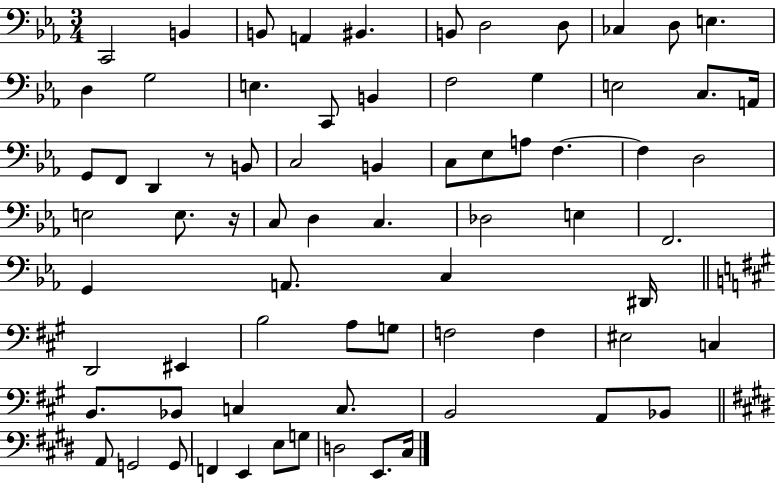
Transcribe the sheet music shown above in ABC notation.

X:1
T:
M:3/4
L:1/8
K:Eb clef=bass
C,,4 =B,,2 | =B,, =A,,2 ^B,,3 | =B,, D,4 D, | _C,2 D, =E,3 |
D,2 G,4 | =E,3 C,, =B,,2 | F,4 G,2 | =E,4 C,3/2 =A,,/2 |
G,, F,, D,,2 z =B,, | C,4 =B,,2 | C, E, =A, F,3- | F,2 D,4 |
=E,4 =E,3/2 z/2 | C, D,2 C,3 | _D,4 =E,2 | F,,6 |
G,,2 =A,,3/2 C,2 ^D,,/2 ||
K:A clef=bass
D,,4 ^E,,2 | B,4 A, =G, | =F,4 =F,2 | ^E,4 =C,2 |
B,,3/2 _B,, =C,2 =C,3/2 | B,,4 A,, _B,, ||
K:E clef=bass
A,, =G,,4 =G,, | =F,,2 E,,2 E, =G, | =D,4 E,,3/2 C,/2 |]